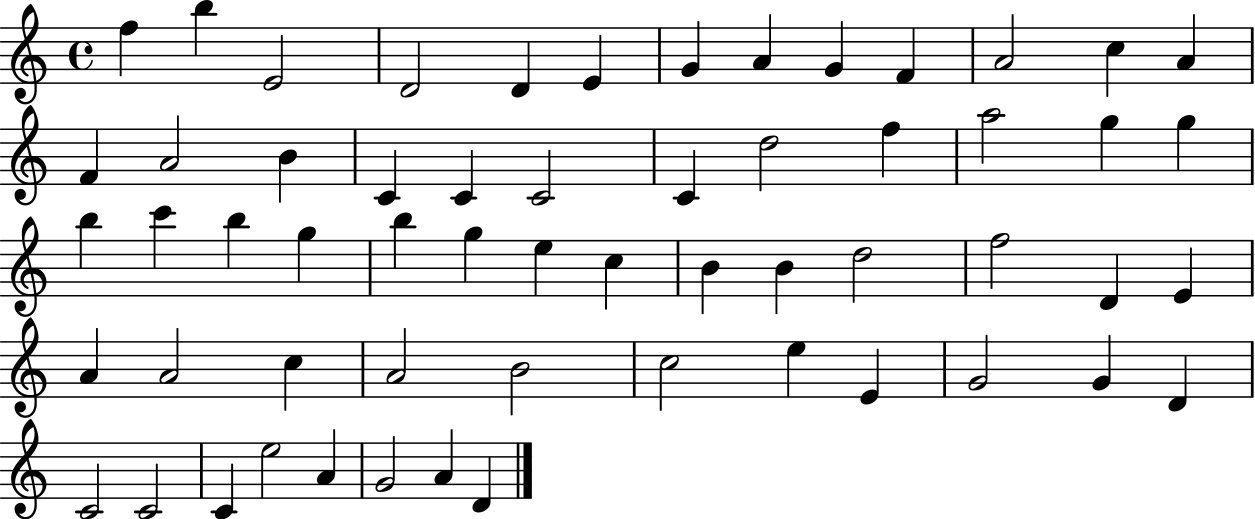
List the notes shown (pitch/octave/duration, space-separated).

F5/q B5/q E4/h D4/h D4/q E4/q G4/q A4/q G4/q F4/q A4/h C5/q A4/q F4/q A4/h B4/q C4/q C4/q C4/h C4/q D5/h F5/q A5/h G5/q G5/q B5/q C6/q B5/q G5/q B5/q G5/q E5/q C5/q B4/q B4/q D5/h F5/h D4/q E4/q A4/q A4/h C5/q A4/h B4/h C5/h E5/q E4/q G4/h G4/q D4/q C4/h C4/h C4/q E5/h A4/q G4/h A4/q D4/q